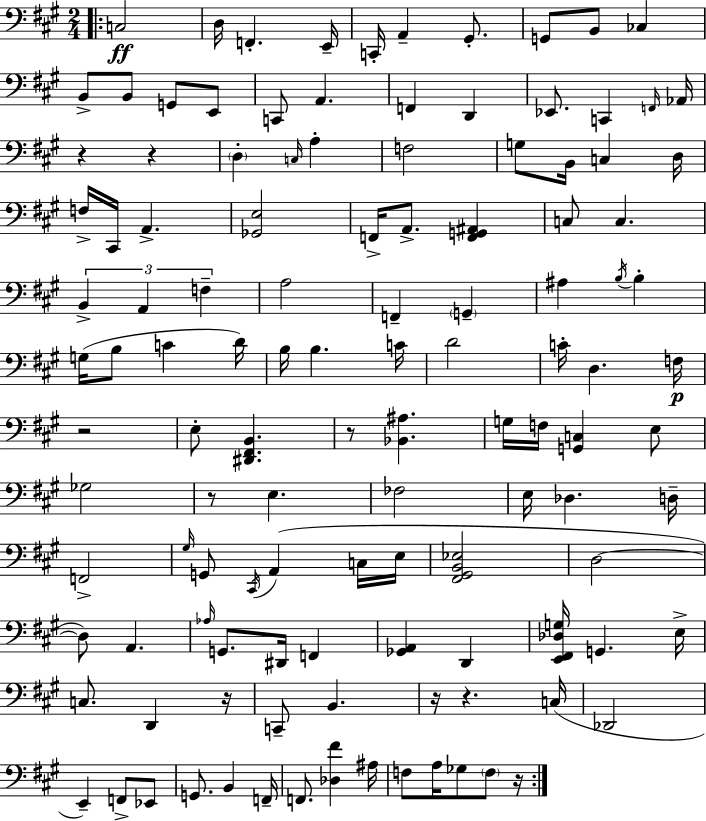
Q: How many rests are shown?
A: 9